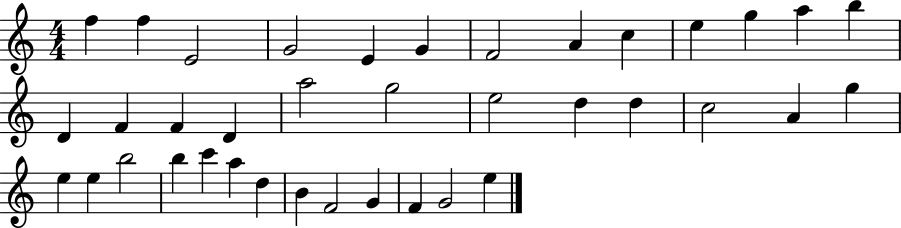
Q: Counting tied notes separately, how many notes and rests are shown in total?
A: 38